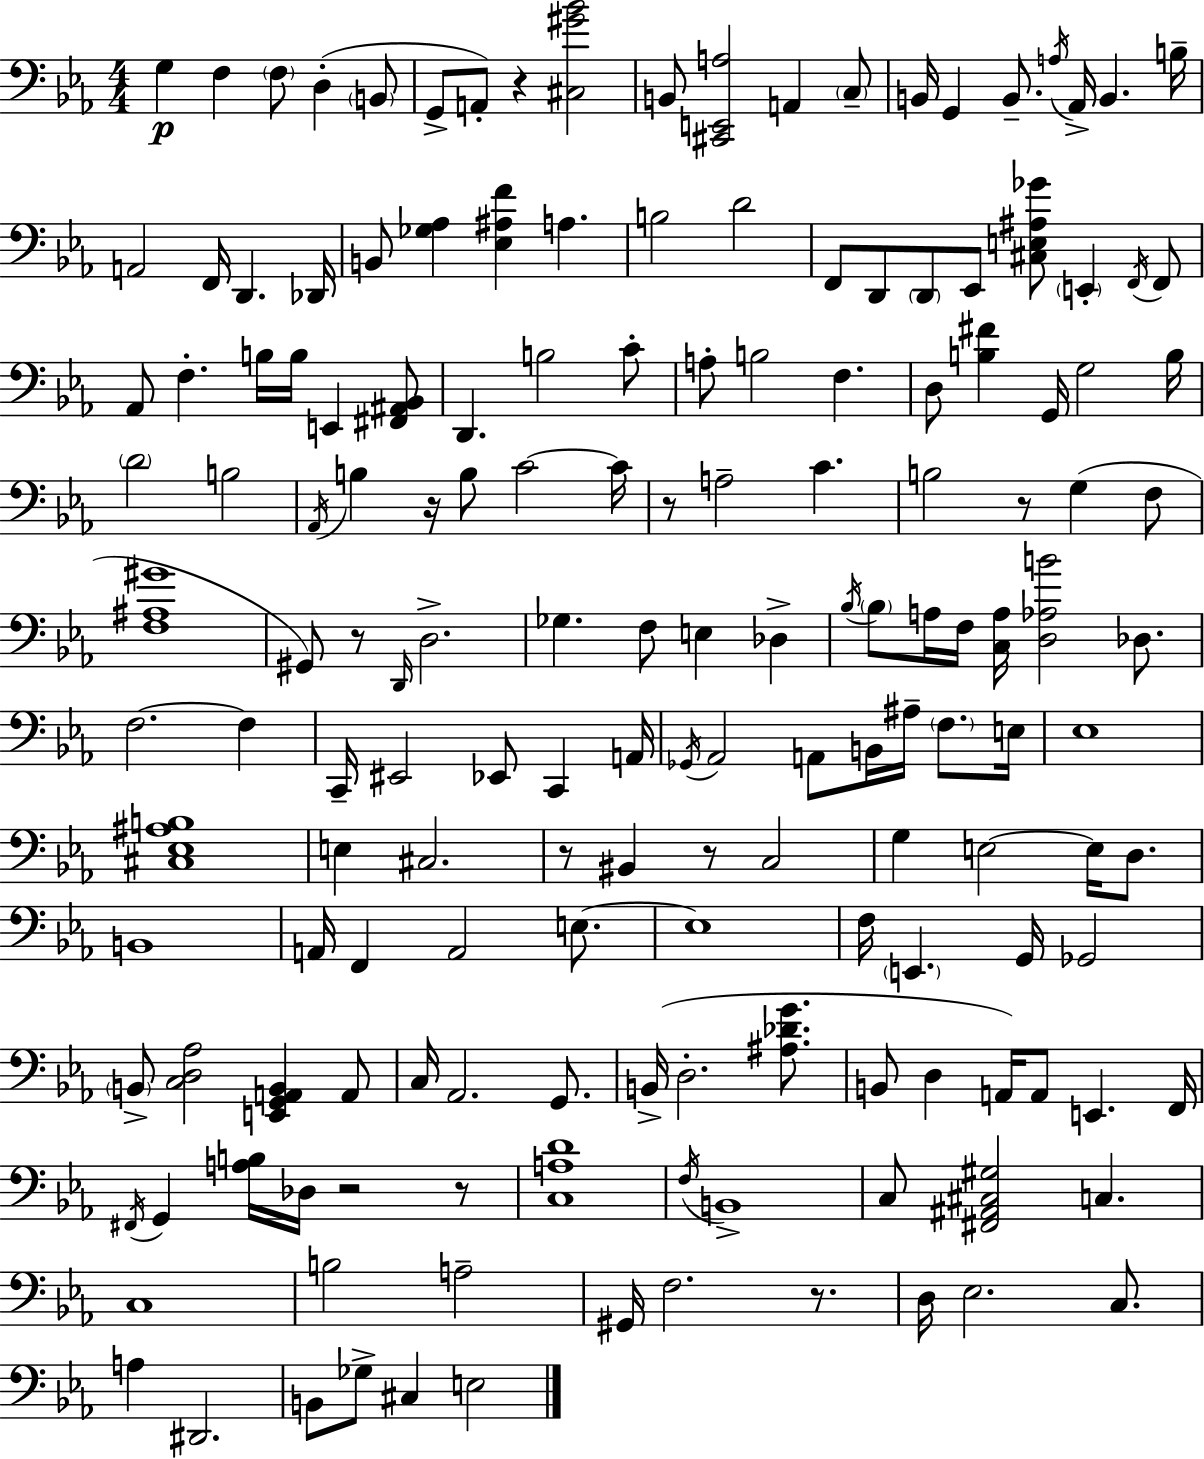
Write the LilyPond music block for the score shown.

{
  \clef bass
  \numericTimeSignature
  \time 4/4
  \key ees \major
  g4\p f4 \parenthesize f8 d4-.( \parenthesize b,8 | g,8-> a,8-.) r4 <cis gis' bes'>2 | b,8 <cis, e, a>2 a,4 \parenthesize c8-- | b,16 g,4 b,8.-- \acciaccatura { a16 } aes,16-> b,4. b16-- | \break a,2 f,16 d,4. des,16 | b,8 <ges aes>4 <ees ais f'>4 a4. | b2 d'2 | f,8 d,8 \parenthesize d,8 ees,8 <cis e ais ges'>8 \parenthesize e,4-. \acciaccatura { f,16 } f,8 | \break aes,8 f4.-. b16 b16 e,4 <fis, ais, bes,>8 | d,4. b2 c'8-. | a8-. b2 f4. | d8 <b fis'>4 g,16 g2 b16 | \break \parenthesize d'2 b2 | \acciaccatura { aes,16 } b4 r16 b8 c'2~ c'16 | r8 a2-- c'4. | b2 r8 g4( f8 | \break <f ais gis'>1 | gis,8) r8 \grace { d,16 } d2.-> | ges4. f8 e4 des4-> | \acciaccatura { bes16 } \parenthesize bes8 a16 f16 <c a>16 <d aes b'>2 des8. | \break f2.~ f4 | c,16-- eis,2 ees,8 c,4 a,16 | \acciaccatura { ges,16 } aes,2 a,8 b,16 ais16-- \parenthesize f8. e16 | ees1 | \break <cis ees ais b>1 | e4 cis2. | r8 bis,4 r8 c2 | g4 e2~ e16 d8. | \break b,1 | a,16 f,4 a,2 e8.~ | e1 | f16 \parenthesize e,4. g,16 ges,2 | \break \parenthesize b,8-> <c d aes>2 <e, g, a, b,>4 a,8 | c16 aes,2. g,8. | b,16->( d2.-. <ais des' g'>8. | b,8 d4 a,16) a,8 e,4. f,16 | \break \acciaccatura { fis,16 } g,4 <a b>16 des16 r2 r8 | <c a d'>1 | \acciaccatura { f16 } b,1-> | c8 <fis, ais, cis gis>2 c4. | \break c1 | b2 a2-- | gis,16 f2. r8. | d16 ees2. c8. | \break a4 dis,2. | b,8 ges8-> cis4 e2 | \bar "|."
}